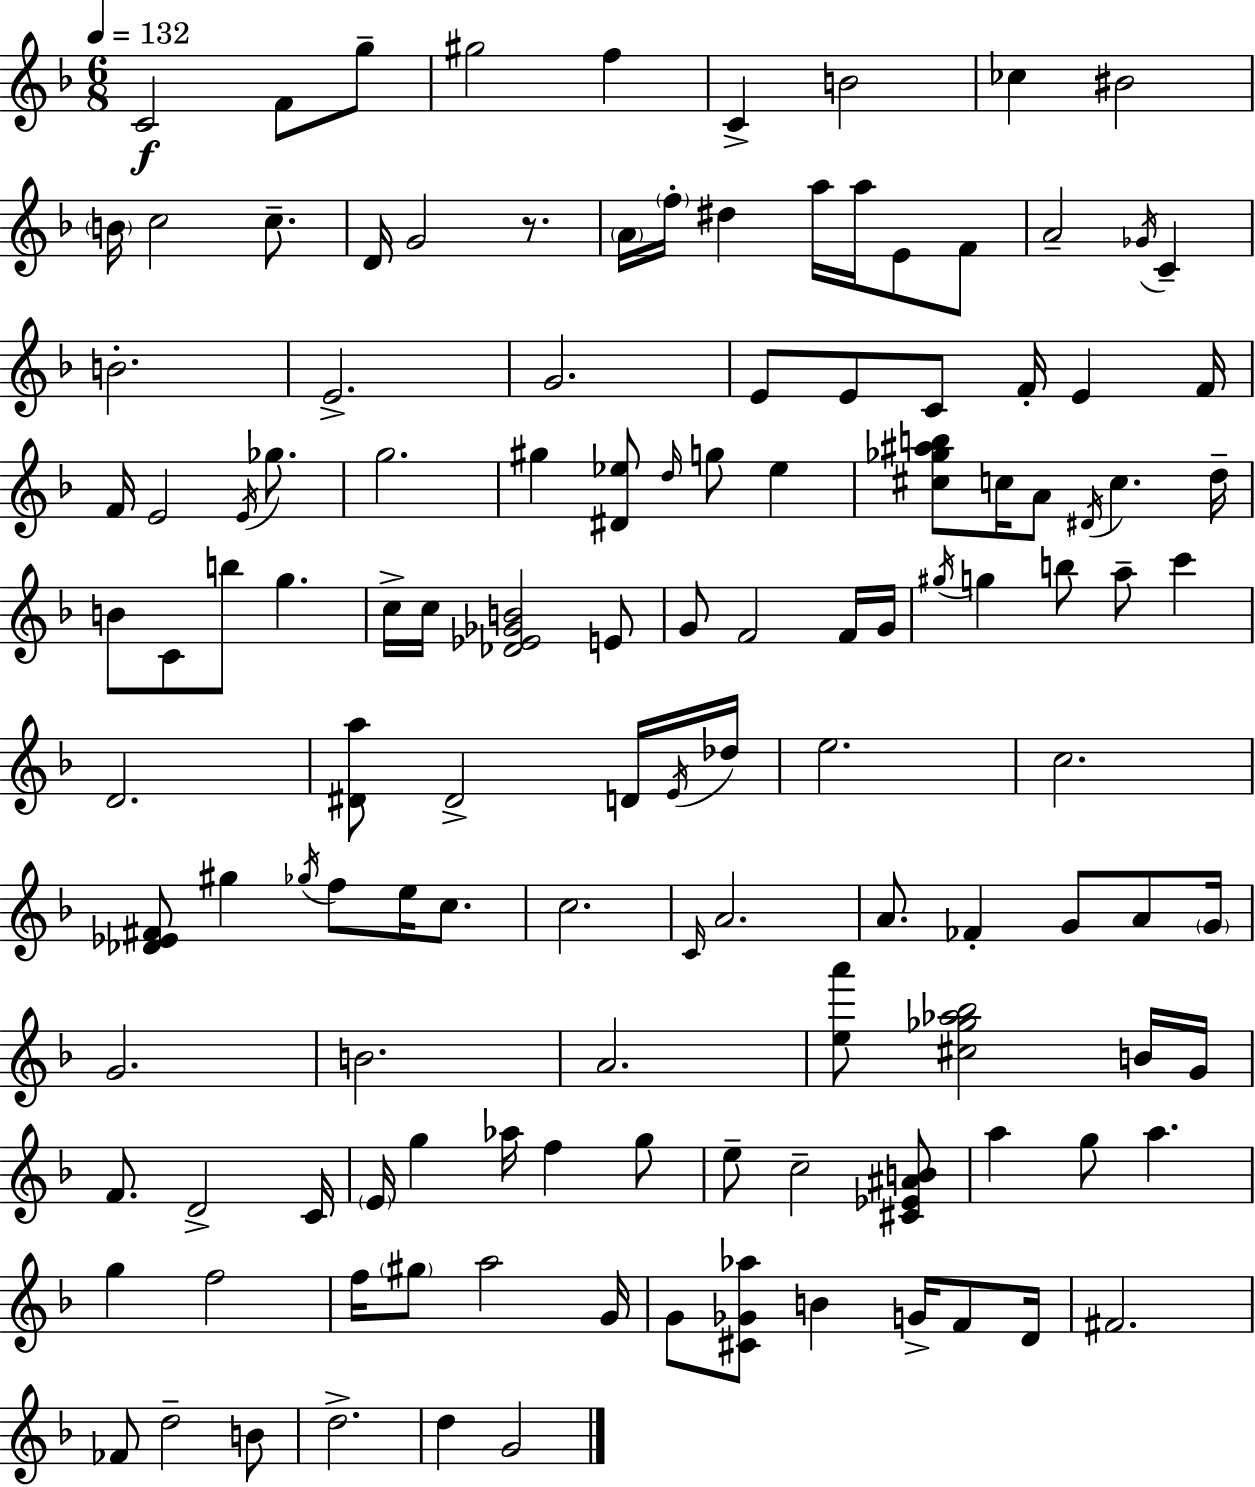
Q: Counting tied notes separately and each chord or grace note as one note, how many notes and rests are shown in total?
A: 129